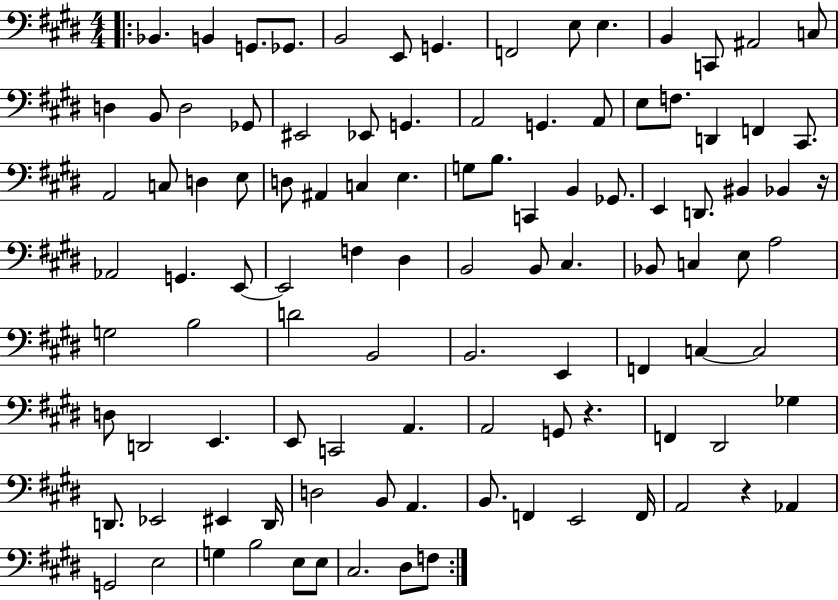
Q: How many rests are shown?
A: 3